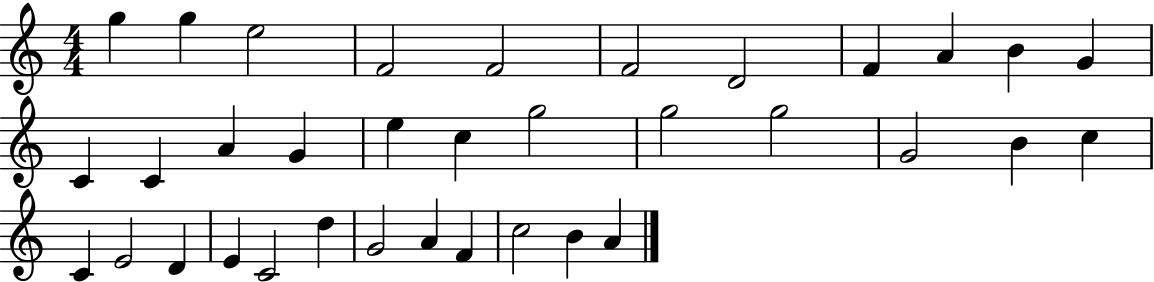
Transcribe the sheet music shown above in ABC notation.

X:1
T:
M:4/4
L:1/8
K:C
g2 g2 e4 | F4 F4 | F4 D4 | F2 A2 B2 G2 |
C2 C2 A2 G2 | e2 c2 g4 | g4 g4 | G4 B2 c2 |
C2 E4 D2 | E2 C4 d2 | G4 A2 F2 | c4 B2 A2 |]